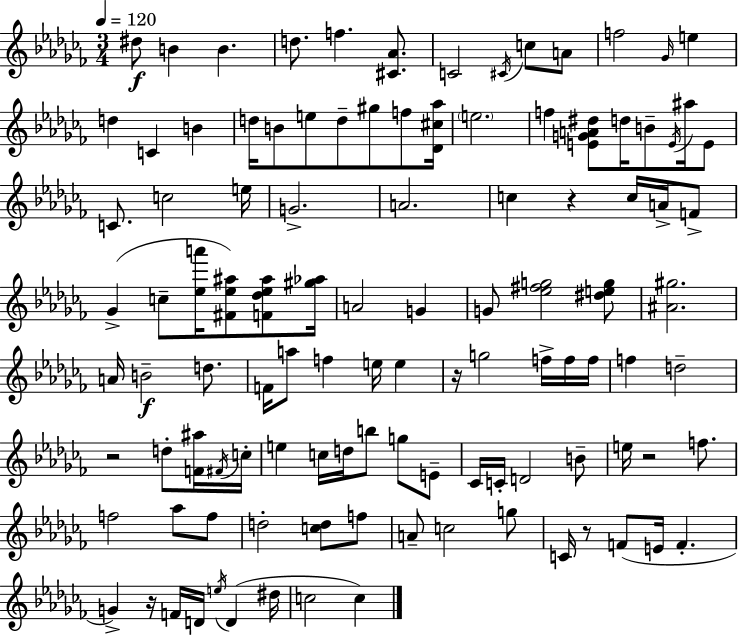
{
  \clef treble
  \numericTimeSignature
  \time 3/4
  \key aes \minor
  \tempo 4 = 120
  dis''8\f b'4 b'4. | d''8. f''4. <cis' aes'>8. | c'2 \acciaccatura { cis'16 } c''8 a'8 | f''2 \grace { ges'16 } e''4 | \break d''4 c'4 b'4 | d''16 b'8 e''8 d''8-- gis''8 f''8 <des' cis'' aes''>16 | \parenthesize e''2. | f''4 <e' g' a' dis''>8 d''16 b'8-- \acciaccatura { e'16 } ais''16 e'8 | \break c'8. c''2 e''16 | g'2.-> | a'2. | c''4 r4 c''16 a'16-> f'8-> | \break ges'4->( c''8-- <ees'' a'''>16 <fis' ees'' ais''>8) <f' des'' ees'' ais''>8 <gis'' aes''>16 | a'2 g'4 | g'8 <ees'' fis'' g''>2 <dis'' e'' g''>8 | <ais' gis''>2. | \break a'16 b'2--\f d''8. | f'16 a''8 f''4 e''16 e''4 | r16 g''2 f''16-> f''16 f''16 | f''4 d''2-- | \break r2 d''8-. <f' ais''>16 \acciaccatura { fis'16 } c''16-. | e''4 c''16 d''16 b''8 g''8 e'8-- | ces'16 c'16-. d'2 b'8-- | e''16 r2 f''8. | \break f''2 aes''8 f''8 | d''2-. <c'' d''>8 f''8 | a'8-- c''2 g''8 | c'16 r8 f'8( e'16 f'4.-. | \break g'4->) r16 f'16 d'16 \acciaccatura { e''16 } d'4( dis''16 | c''2 c''4) | \bar "|."
}